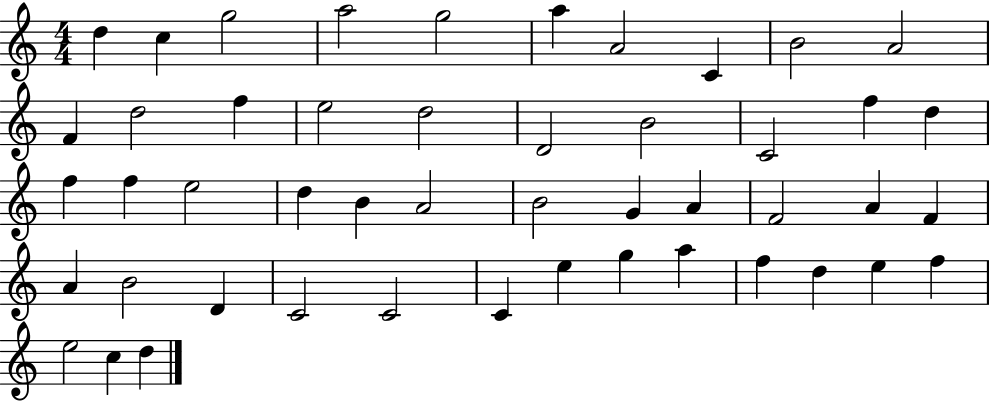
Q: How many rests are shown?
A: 0